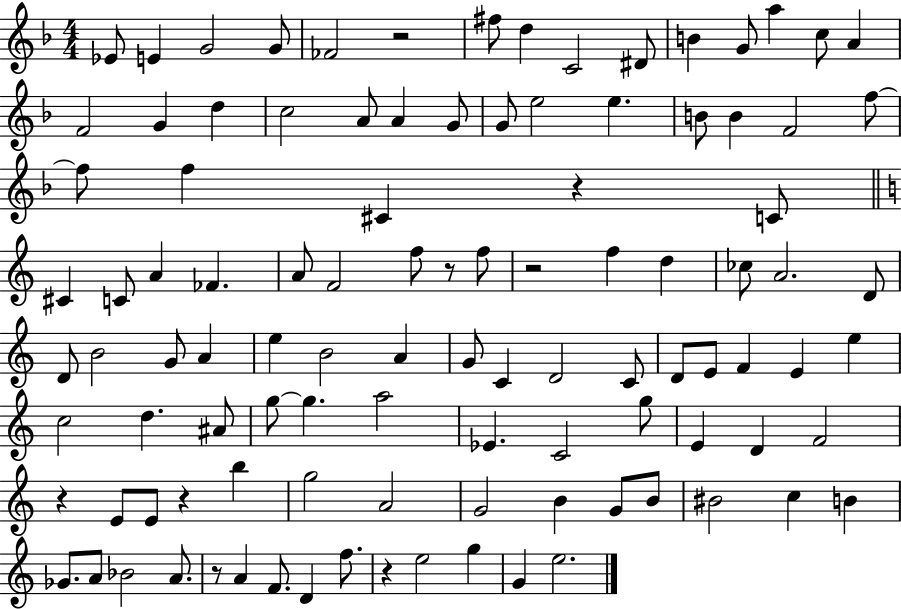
{
  \clef treble
  \numericTimeSignature
  \time 4/4
  \key f \major
  ees'8 e'4 g'2 g'8 | fes'2 r2 | fis''8 d''4 c'2 dis'8 | b'4 g'8 a''4 c''8 a'4 | \break f'2 g'4 d''4 | c''2 a'8 a'4 g'8 | g'8 e''2 e''4. | b'8 b'4 f'2 f''8~ | \break f''8 f''4 cis'4 r4 c'8 | \bar "||" \break \key c \major cis'4 c'8 a'4 fes'4. | a'8 f'2 f''8 r8 f''8 | r2 f''4 d''4 | ces''8 a'2. d'8 | \break d'8 b'2 g'8 a'4 | e''4 b'2 a'4 | g'8 c'4 d'2 c'8 | d'8 e'8 f'4 e'4 e''4 | \break c''2 d''4. ais'8 | g''8~ g''4. a''2 | ees'4. c'2 g''8 | e'4 d'4 f'2 | \break r4 e'8 e'8 r4 b''4 | g''2 a'2 | g'2 b'4 g'8 b'8 | bis'2 c''4 b'4 | \break ges'8. a'8 bes'2 a'8. | r8 a'4 f'8. d'4 f''8. | r4 e''2 g''4 | g'4 e''2. | \break \bar "|."
}